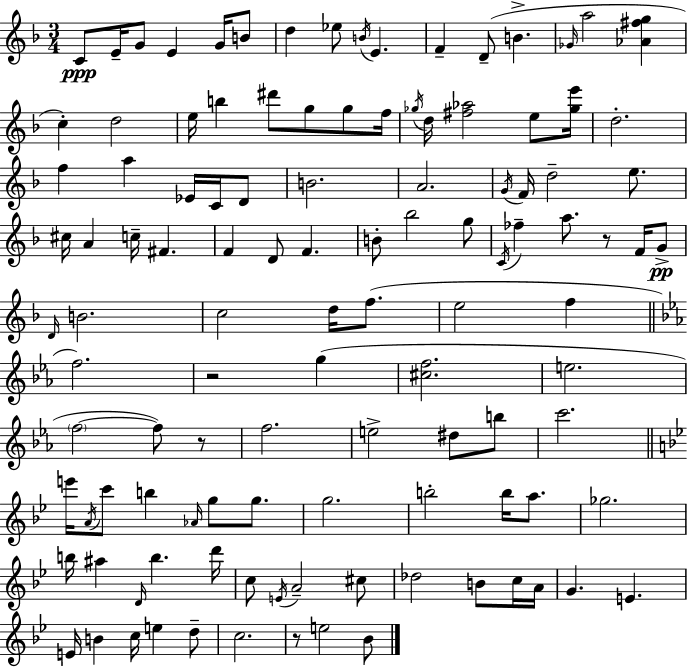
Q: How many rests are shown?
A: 4